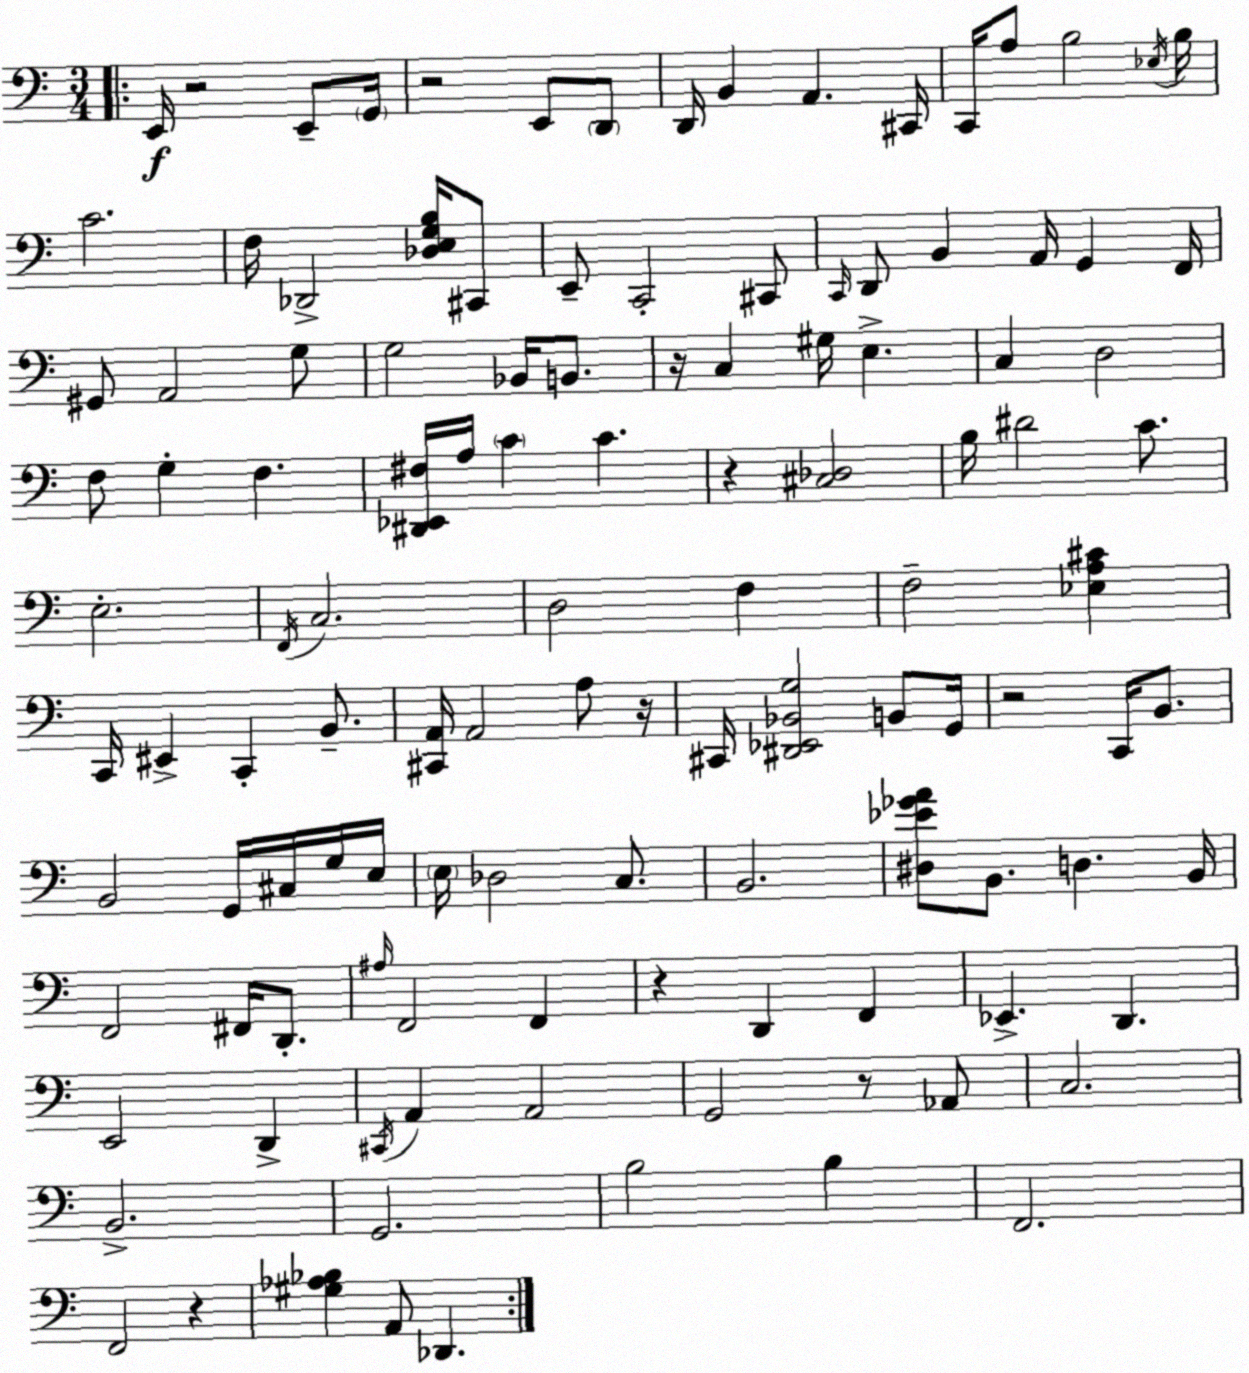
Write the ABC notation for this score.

X:1
T:
M:3/4
L:1/8
K:Am clef=bass
|: !f!E,,/2 z4 !tenuto!E,, G,,/2 | z4 E,, D,, | D,,/2 B,,2 A,,3 ^C,,/2 | C,,/2 A, B,4 {/_E,/2} B,/2 |
C6 | F,/2 !accent!_D,,4 [_D,E,G,B,]/2 ^C,, | !tenuto!E,, .C,,4 ^C,, | {C,,/2} D,, B,,2 A,,/2 G,,2 F,,/2 |
^G,, A,,4 =G, | G,4 _B,,/2 =B,,3/2 | z/2 C,2 ^G,/2 !accent!E,3 | C,2 D,4 |
F, .G,2 F,3 | [^D,,_E,,^F,]/2 A,/2 C2 C3 | z2 [^C,_D,]4 | B,/2 ^D4 C3/2 |
.E,6 | {/F,,/2} C,6 | D,4 F,2 | !tenuto!F,4 [_E,A,^C]2 |
C,,/2 !accent!^E,,2 .C,,2 !tenuto!B,,3/2 | [^C,,A,,]/2 A,,4 A, z/2 | ^C,,/2 [^D,,_E,,_B,,G,]4 =B,, G,,/2 | z4 C,,/2 B,,3/2 |
B,,4 G,,/2 ^C,/2 G,/2 E,/2 | E,/2 _D,4 C,3/2 | B,,6 | [^D,_E_GA] B,,3/2 =D,3 B,,/2 |
F,,4 ^F,,/2 .D,,3/2 | {^A,/2} F,,4 F,,2 | z2 D,,2 F,,2 | !accent!_E,,3 D,,3 |
E,,4 !accent!D,,2 | {/^C,,/2} A,,2 A,,4 | G,,4 z _A,, | C,6 |
!accent!B,,6 | G,,6 | B,4 B,2 | F,,6 |
F,,4 z2 | [^G,_A,_B,]2 =A,, _D,,3 :|